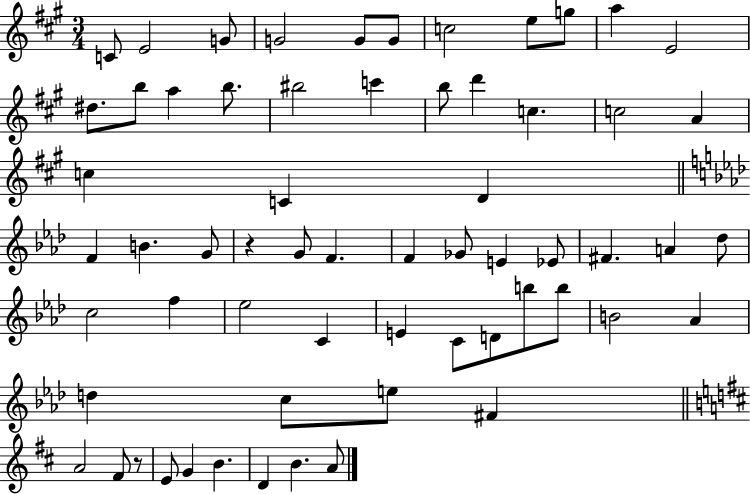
C4/e E4/h G4/e G4/h G4/e G4/e C5/h E5/e G5/e A5/q E4/h D#5/e. B5/e A5/q B5/e. B#5/h C6/q B5/e D6/q C5/q. C5/h A4/q C5/q C4/q D4/q F4/q B4/q. G4/e R/q G4/e F4/q. F4/q Gb4/e E4/q Eb4/e F#4/q. A4/q Db5/e C5/h F5/q Eb5/h C4/q E4/q C4/e D4/e B5/e B5/e B4/h Ab4/q D5/q C5/e E5/e F#4/q A4/h F#4/e R/e E4/e G4/q B4/q. D4/q B4/q. A4/e